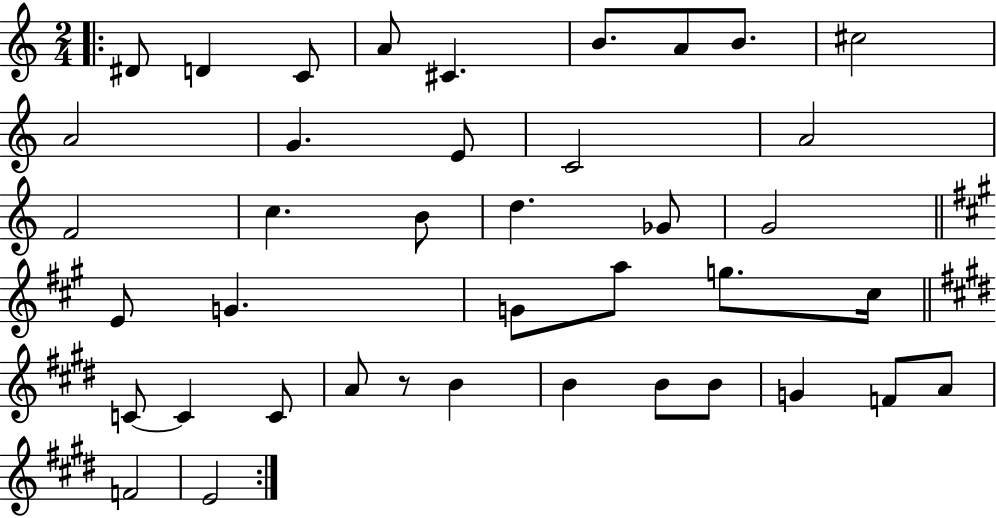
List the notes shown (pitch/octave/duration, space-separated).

D#4/e D4/q C4/e A4/e C#4/q. B4/e. A4/e B4/e. C#5/h A4/h G4/q. E4/e C4/h A4/h F4/h C5/q. B4/e D5/q. Gb4/e G4/h E4/e G4/q. G4/e A5/e G5/e. C#5/s C4/e C4/q C4/e A4/e R/e B4/q B4/q B4/e B4/e G4/q F4/e A4/e F4/h E4/h